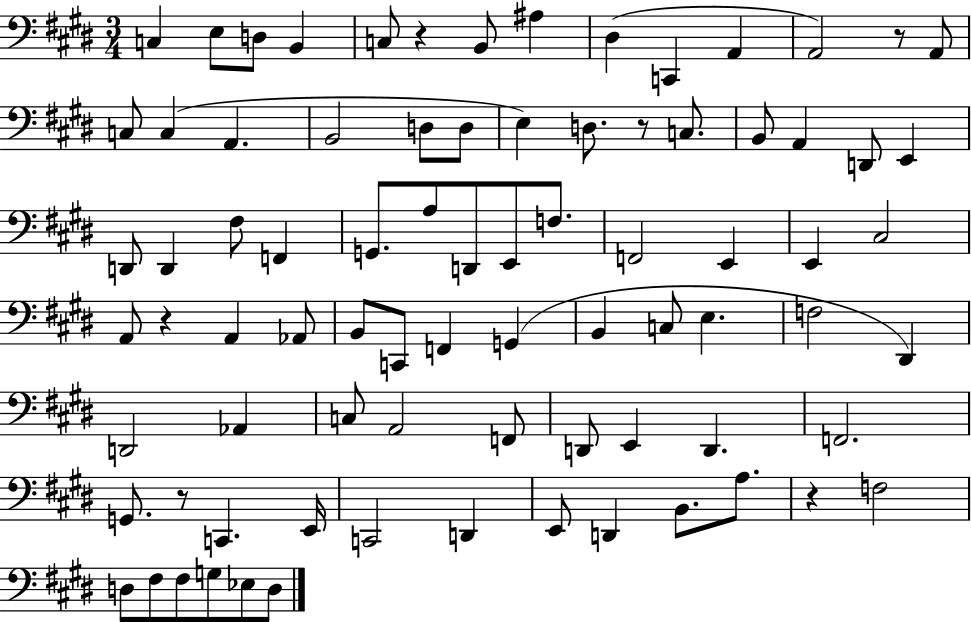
C3/q E3/e D3/e B2/q C3/e R/q B2/e A#3/q D#3/q C2/q A2/q A2/h R/e A2/e C3/e C3/q A2/q. B2/h D3/e D3/e E3/q D3/e. R/e C3/e. B2/e A2/q D2/e E2/q D2/e D2/q F#3/e F2/q G2/e. A3/e D2/e E2/e F3/e. F2/h E2/q E2/q C#3/h A2/e R/q A2/q Ab2/e B2/e C2/e F2/q G2/q B2/q C3/e E3/q. F3/h D#2/q D2/h Ab2/q C3/e A2/h F2/e D2/e E2/q D2/q. F2/h. G2/e. R/e C2/q. E2/s C2/h D2/q E2/e D2/q B2/e. A3/e. R/q F3/h D3/e F#3/e F#3/e G3/e Eb3/e D3/e